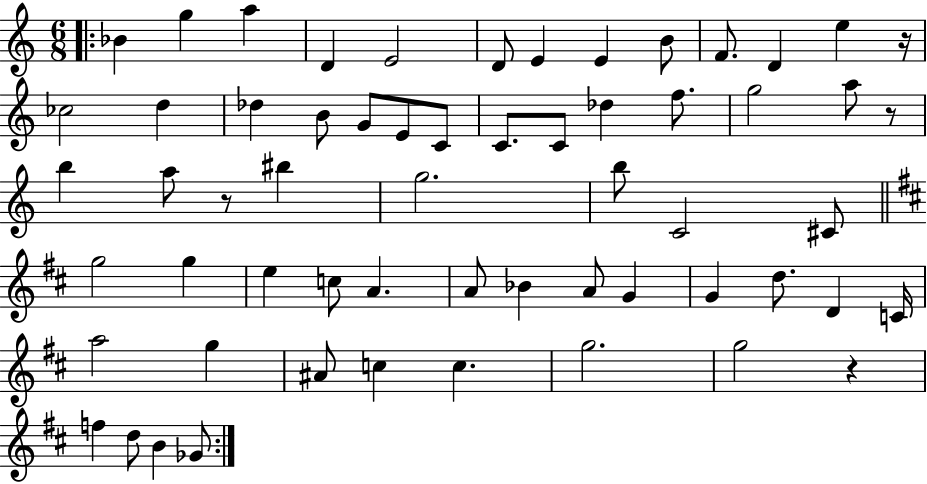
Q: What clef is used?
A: treble